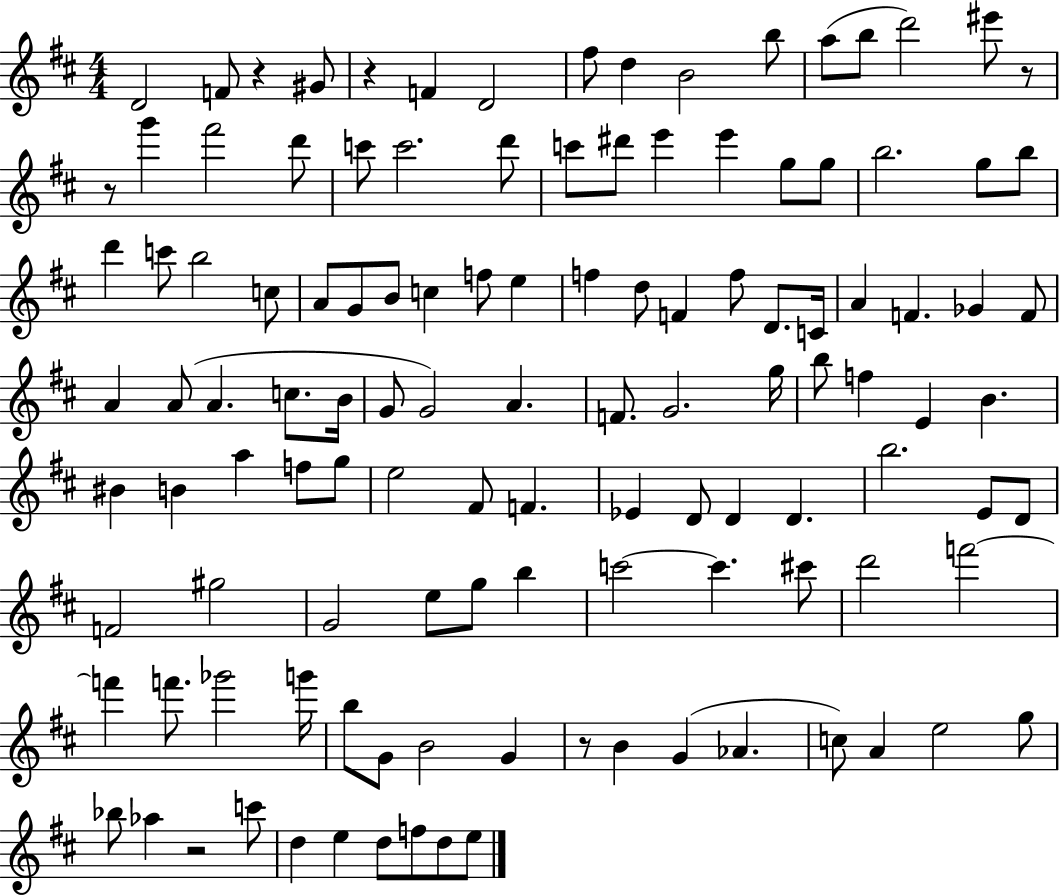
D4/h F4/e R/q G#4/e R/q F4/q D4/h F#5/e D5/q B4/h B5/e A5/e B5/e D6/h E#6/e R/e R/e G6/q F#6/h D6/e C6/e C6/h. D6/e C6/e D#6/e E6/q E6/q G5/e G5/e B5/h. G5/e B5/e D6/q C6/e B5/h C5/e A4/e G4/e B4/e C5/q F5/e E5/q F5/q D5/e F4/q F5/e D4/e. C4/s A4/q F4/q. Gb4/q F4/e A4/q A4/e A4/q. C5/e. B4/s G4/e G4/h A4/q. F4/e. G4/h. G5/s B5/e F5/q E4/q B4/q. B#4/q B4/q A5/q F5/e G5/e E5/h F#4/e F4/q. Eb4/q D4/e D4/q D4/q. B5/h. E4/e D4/e F4/h G#5/h G4/h E5/e G5/e B5/q C6/h C6/q. C#6/e D6/h F6/h F6/q F6/e. Gb6/h G6/s B5/e G4/e B4/h G4/q R/e B4/q G4/q Ab4/q. C5/e A4/q E5/h G5/e Bb5/e Ab5/q R/h C6/e D5/q E5/q D5/e F5/e D5/e E5/e